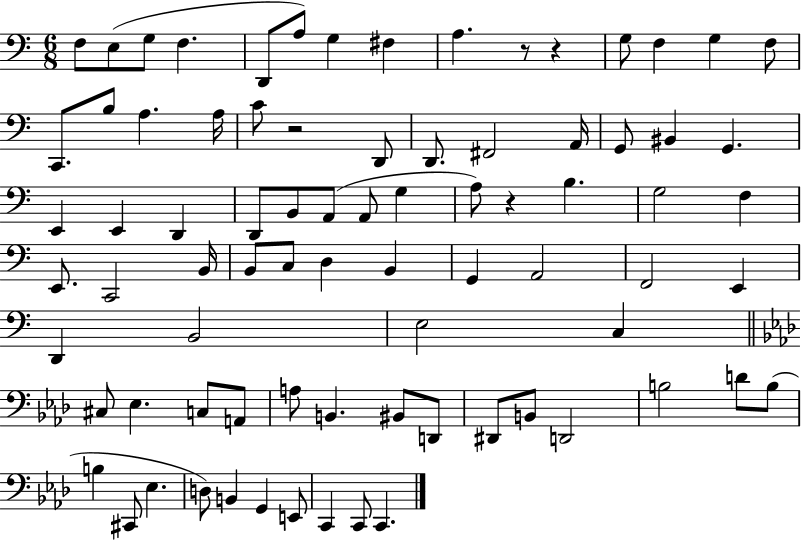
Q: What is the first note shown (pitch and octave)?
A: F3